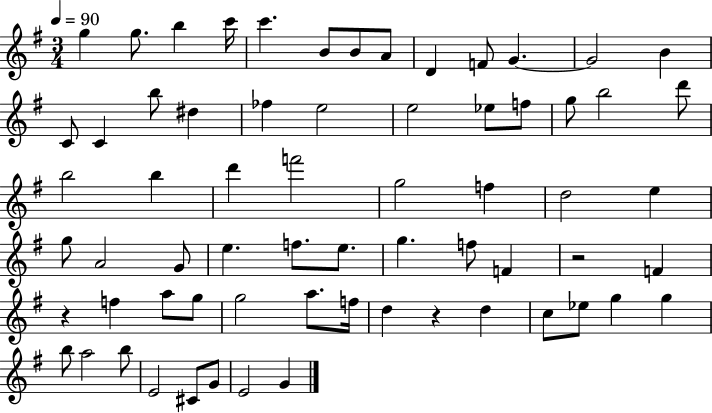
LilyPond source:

{
  \clef treble
  \numericTimeSignature
  \time 3/4
  \key g \major
  \tempo 4 = 90
  g''4 g''8. b''4 c'''16 | c'''4. b'8 b'8 a'8 | d'4 f'8 g'4.~ | g'2 b'4 | \break c'8 c'4 b''8 dis''4 | fes''4 e''2 | e''2 ees''8 f''8 | g''8 b''2 d'''8 | \break b''2 b''4 | d'''4 f'''2 | g''2 f''4 | d''2 e''4 | \break g''8 a'2 g'8 | e''4. f''8. e''8. | g''4. f''8 f'4 | r2 f'4 | \break r4 f''4 a''8 g''8 | g''2 a''8. f''16 | d''4 r4 d''4 | c''8 ees''8 g''4 g''4 | \break b''8 a''2 b''8 | e'2 cis'8 g'8 | e'2 g'4 | \bar "|."
}